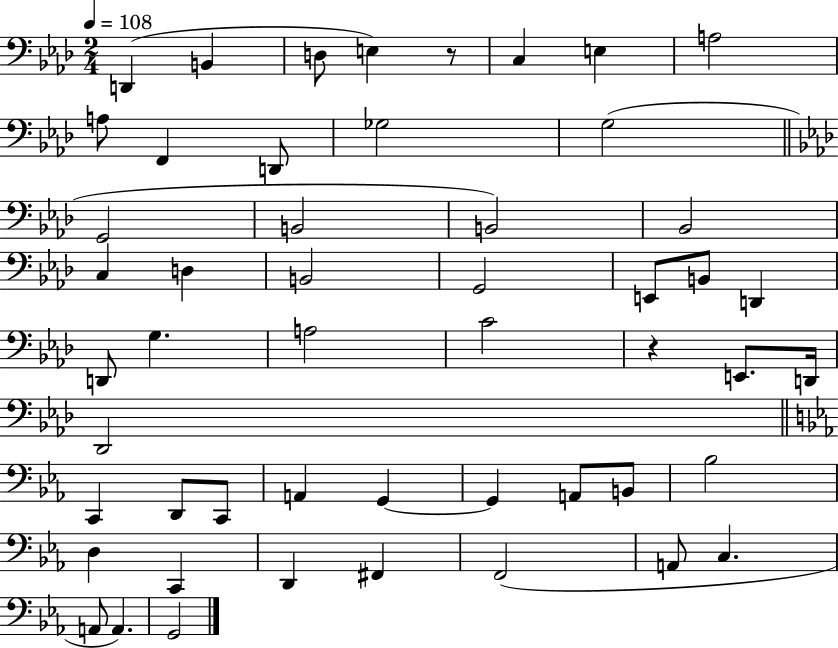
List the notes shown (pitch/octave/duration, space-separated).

D2/q B2/q D3/e E3/q R/e C3/q E3/q A3/h A3/e F2/q D2/e Gb3/h G3/h G2/h B2/h B2/h Bb2/h C3/q D3/q B2/h G2/h E2/e B2/e D2/q D2/e G3/q. A3/h C4/h R/q E2/e. D2/s Db2/h C2/q D2/e C2/e A2/q G2/q G2/q A2/e B2/e Bb3/h D3/q C2/q D2/q F#2/q F2/h A2/e C3/q. A2/e A2/q. G2/h